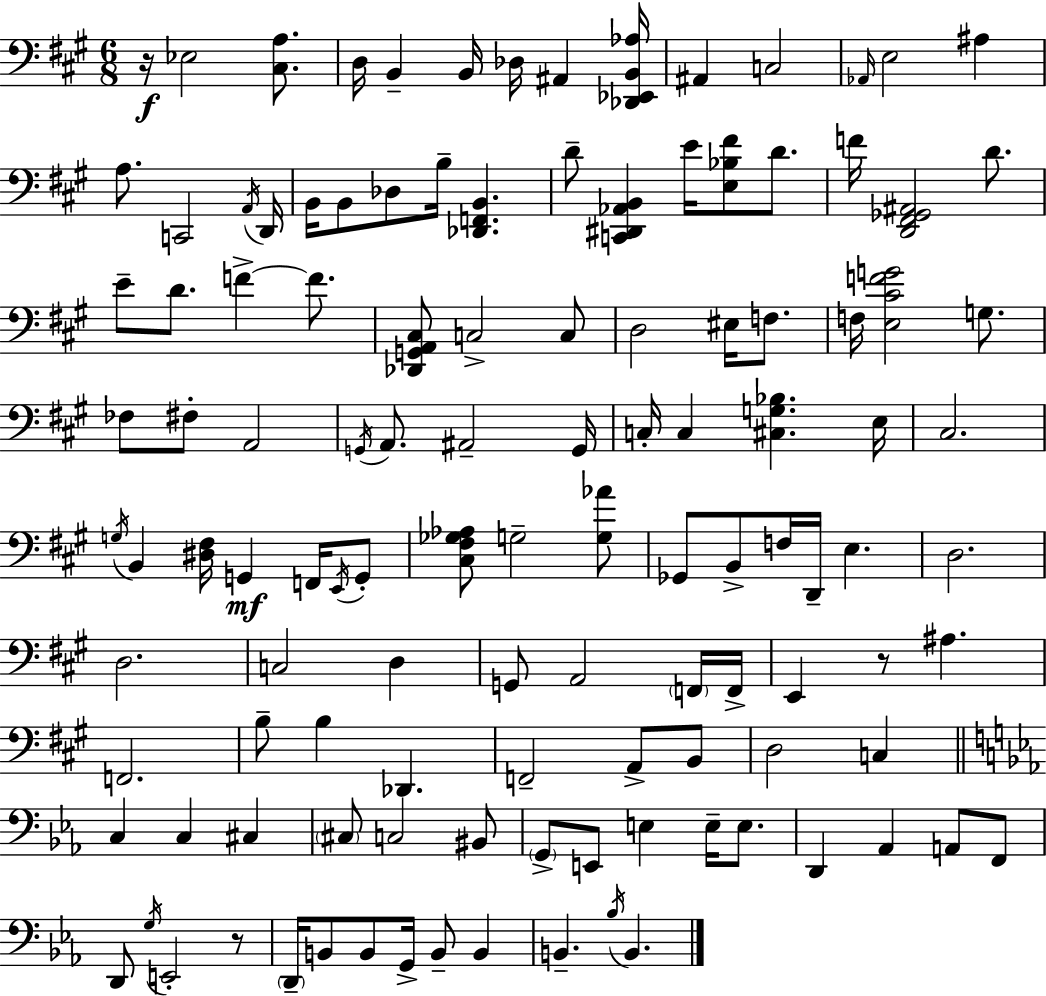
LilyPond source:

{
  \clef bass
  \numericTimeSignature
  \time 6/8
  \key a \major
  r16\f ees2 <cis a>8. | d16 b,4-- b,16 des16 ais,4 <des, ees, b, aes>16 | ais,4 c2 | \grace { aes,16 } e2 ais4 | \break a8. c,2 \acciaccatura { a,16 } d,16 | b,16 b,8 des8 b16-- <des, f, b,>4. | d'8-- <c, dis, aes, b,>4 e'16 <e bes fis'>8 d'8. | f'16 <d, fis, ges, ais,>2 d'8. | \break e'8-- d'8. f'4->~ f'8. | <des, g, a, cis>8 c2-> c8 | d2 eis16 f8. | f16 <e cis' f' g'>2 g8. | \break fes8 fis8-. a,2 | \acciaccatura { g,16 } a,8. ais,2-- g,16 | c16-. c4 <cis g bes>4. e16 | cis2. | \break \acciaccatura { g16 } b,4 <dis fis>16 g,4\mf f,16 \acciaccatura { e,16 } g,8-. | <cis fis ges aes>8 g2-- <g aes'>8 | ges,8 b,8-> f16 d,16-- e4. | d2. | \break d2. | c2 d4 | g,8 a,2 \parenthesize f,16 f,16-> | e,4 r8 ais4. | \break f,2. | b8-- b4 des,4. | f,2-- a,8-> b,8 | d2 c4 | \break \bar "||" \break \key c \minor c4 c4 cis4 | \parenthesize cis8 c2 bis,8 | \parenthesize g,8-> e,8 e4 e16-- e8. | d,4 aes,4 a,8 f,8 | \break d,8 \acciaccatura { g16 } e,2-. r8 | \parenthesize d,16-- b,8 b,8 g,16-> b,8-- b,4 | b,4.-- \acciaccatura { bes16 } b,4. | \bar "|."
}